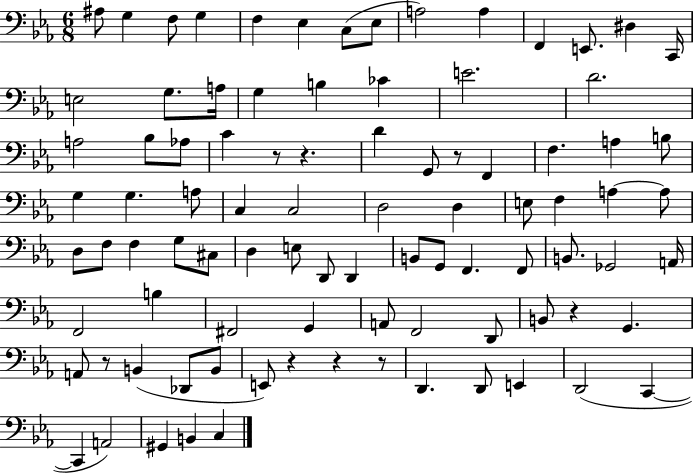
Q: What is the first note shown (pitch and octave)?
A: A#3